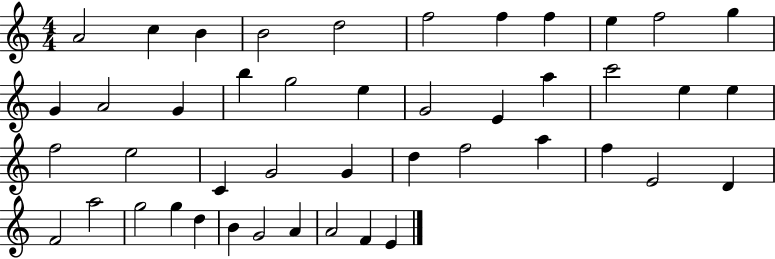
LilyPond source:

{
  \clef treble
  \numericTimeSignature
  \time 4/4
  \key c \major
  a'2 c''4 b'4 | b'2 d''2 | f''2 f''4 f''4 | e''4 f''2 g''4 | \break g'4 a'2 g'4 | b''4 g''2 e''4 | g'2 e'4 a''4 | c'''2 e''4 e''4 | \break f''2 e''2 | c'4 g'2 g'4 | d''4 f''2 a''4 | f''4 e'2 d'4 | \break f'2 a''2 | g''2 g''4 d''4 | b'4 g'2 a'4 | a'2 f'4 e'4 | \break \bar "|."
}